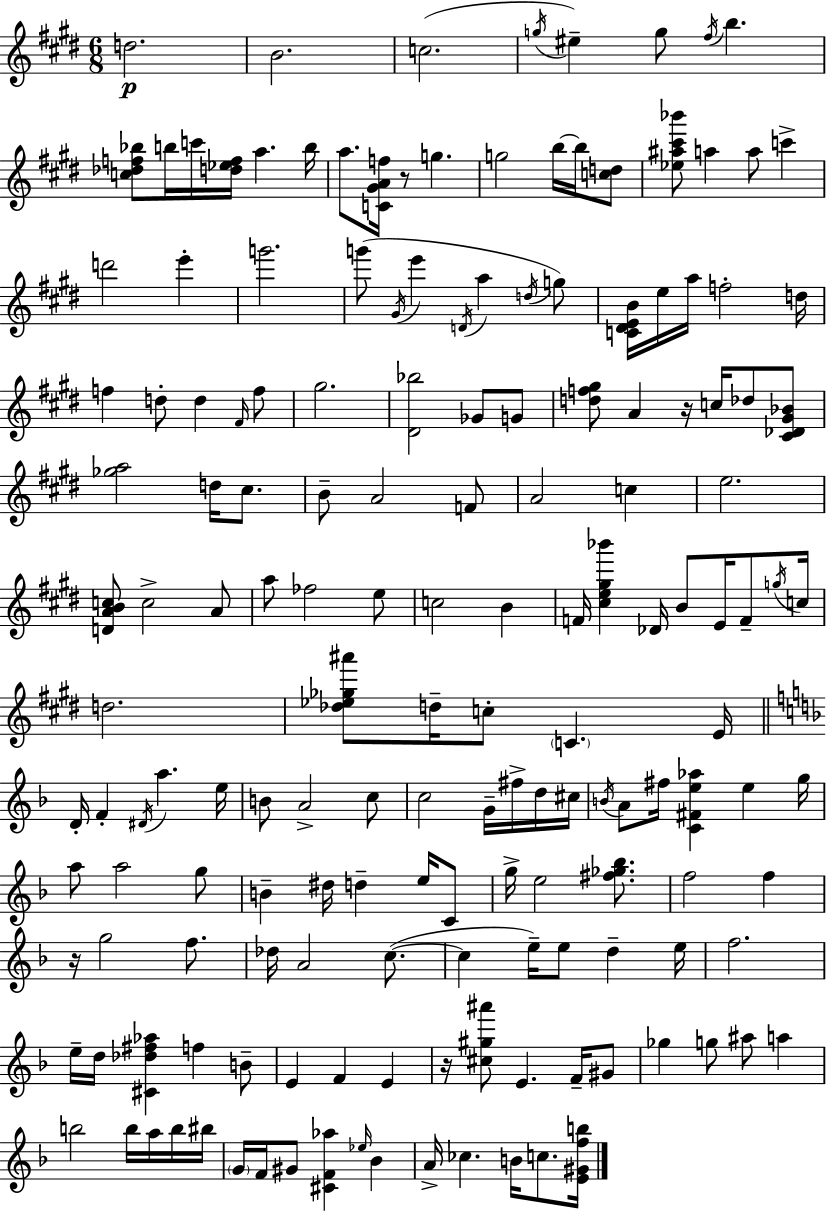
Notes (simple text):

D5/h. B4/h. C5/h. {G5/s} E#5/q G5/e {F#5/s} B5/q. [C5,Db5,F5,Bb5]/e B5/s C6/s [D5,Eb5,F5]/s A5/q. B5/s A5/e. [C4,G#4,A4,F5]/s R/e G5/q. G5/h B5/s B5/s [C5,D5]/e [Eb5,A#5,C#6,Bb6]/e A5/q A5/e C6/q D6/h E6/q G6/h. G6/e {G#4/s} E6/q {D4/s} A5/q {D5/s} G5/e [C4,D#4,E4,B4]/s E5/s A5/s F5/h D5/s F5/q D5/e D5/q {F#4/s} F5/e G#5/h. [D#4,Bb5]/h Gb4/e G4/e [D5,F5,G#5]/e A4/q R/s C5/s Db5/e [C#4,Db4,G#4,Bb4]/e [Gb5,A5]/h D5/s C#5/e. B4/e A4/h F4/e A4/h C5/q E5/h. [D4,A4,B4,C5]/e C5/h A4/e A5/e Fb5/h E5/e C5/h B4/q F4/s [C#5,E5,G#5,Bb6]/q Db4/s B4/e E4/s F4/e {G5/s} C5/s D5/h. [Db5,Eb5,Gb5,A#6]/e D5/s C5/e C4/q. E4/s D4/s F4/q {D#4/s} A5/q. E5/s B4/e A4/h C5/e C5/h G4/s F#5/s D5/s C#5/s {B4/s} A4/e F#5/s [C4,F#4,E5,Ab5]/q E5/q G5/s A5/e A5/h G5/e B4/q D#5/s D5/q E5/s C4/e G5/s E5/h [F#5,Gb5,Bb5]/e. F5/h F5/q R/s G5/h F5/e. Db5/s A4/h C5/e. C5/q E5/s E5/e D5/q E5/s F5/h. E5/s D5/s [C#4,Db5,F#5,Ab5]/q F5/q B4/e E4/q F4/q E4/q R/s [C#5,G#5,A#6]/e E4/q. F4/s G#4/e Gb5/q G5/e A#5/e A5/q B5/h B5/s A5/s B5/s B#5/s G4/s F4/s G#4/e [C#4,F4,Ab5]/q {Eb5/s} Bb4/q A4/s Cb5/q. B4/s C5/e. [E4,G#4,F5,B5]/s